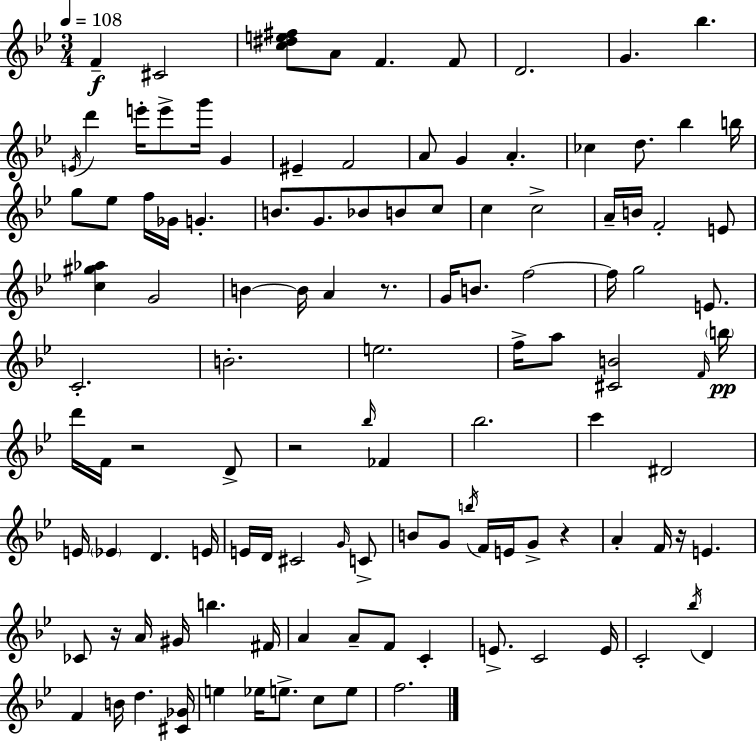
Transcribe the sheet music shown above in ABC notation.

X:1
T:
M:3/4
L:1/8
Q:1/4=108
K:Bb
!f!!tenuto!F2 ^C4 | [c^d=e^f] A =F3 =F | D6 | G3 b3 |
{/=E/2} d'2 .=e'/2 !accent!=e' g'/2 G2 | !tenuto!^E2 F4 | A G2 .A3 | _c2 d3/2 b2 =b/2 |
g e f/2 _G/2 .=G3 | =B3/2 G3/2 _B =B c | c2 !accent!c4 | !tenuto!A/2 =B/2 .F4 =E |
[c^g_a]2 =G4 | =B2- =B/2 A2 z3/2 | G/2 =B3/2 f4- | f/2 g4 =E3/2 |
.C6 | .=B6 | =e6 | !accent!f/2 a [^C=B]4 {F/2} !pp!=b/2 |
d'/2 F/2 z4 !accent!D | z4 {b/2} _F2 | b6 | c'2 ^D4 |
=E/2 _E2 D3 =E/2 | =E/2 D/2 ^C4 {G/2} !accent!=C | =B G {/=b/2} F/2 =E/2 !accent!G z2 | .A2 F/2 z/2 =E3 |
_C z/2 A/2 ^G/2 =b3 ^F/2 | A2 !tenuto!A F .C2 | !accent!=E3/2 C4 =E/2 | .C4 {/b/2} D2 |
F2 =B/2 d3 [^C_G]/2 | =e2 _e/2 !accent!=e3/2 c =e | f6 |]